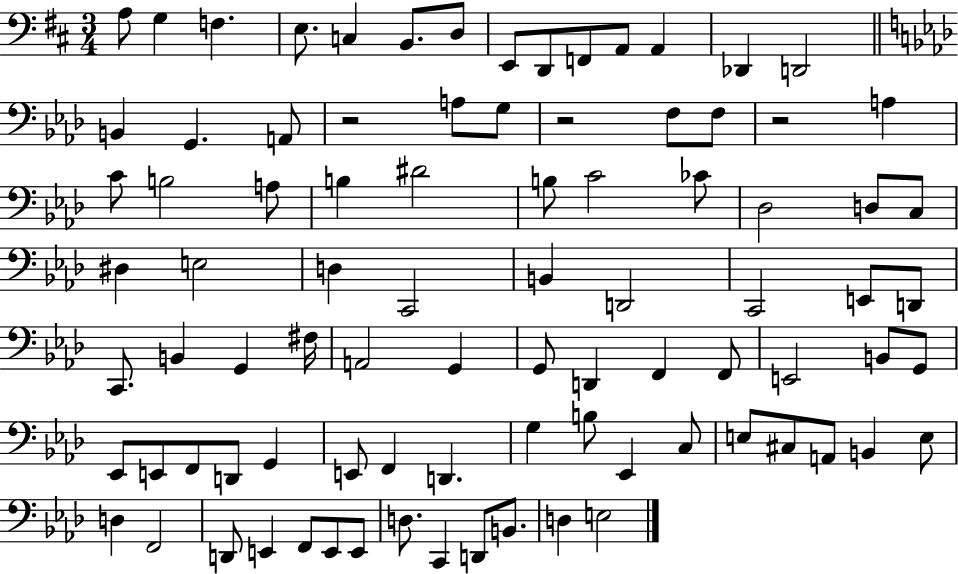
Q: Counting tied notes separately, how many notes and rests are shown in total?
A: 88